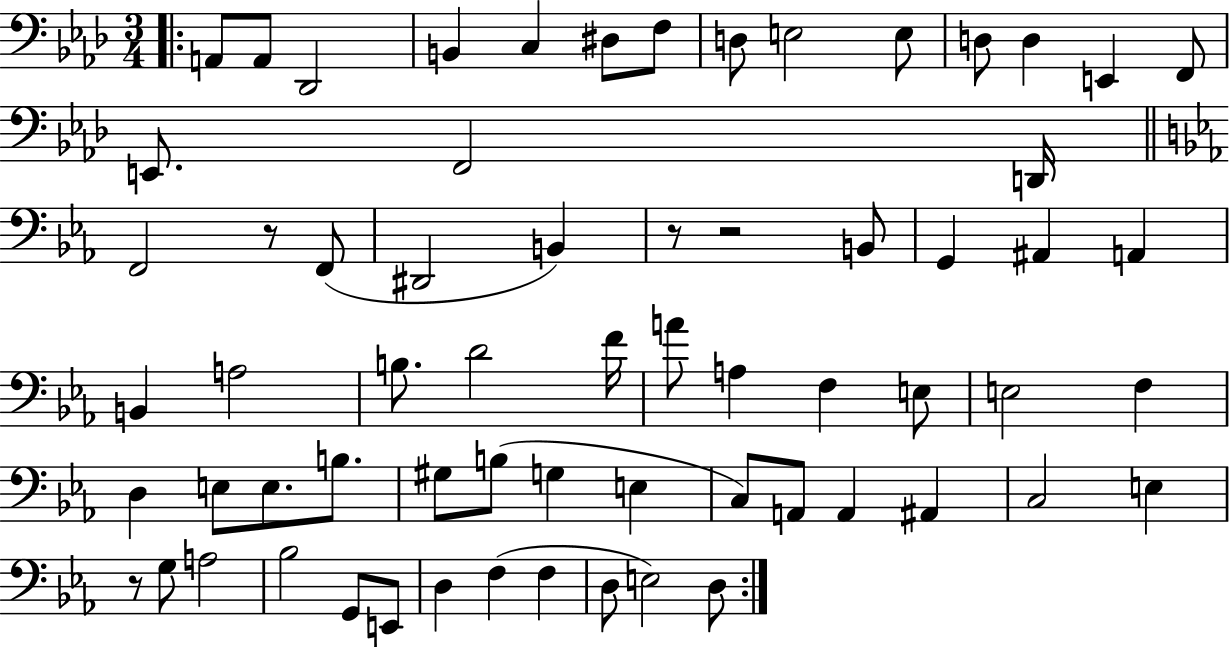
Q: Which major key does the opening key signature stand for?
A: Ab major